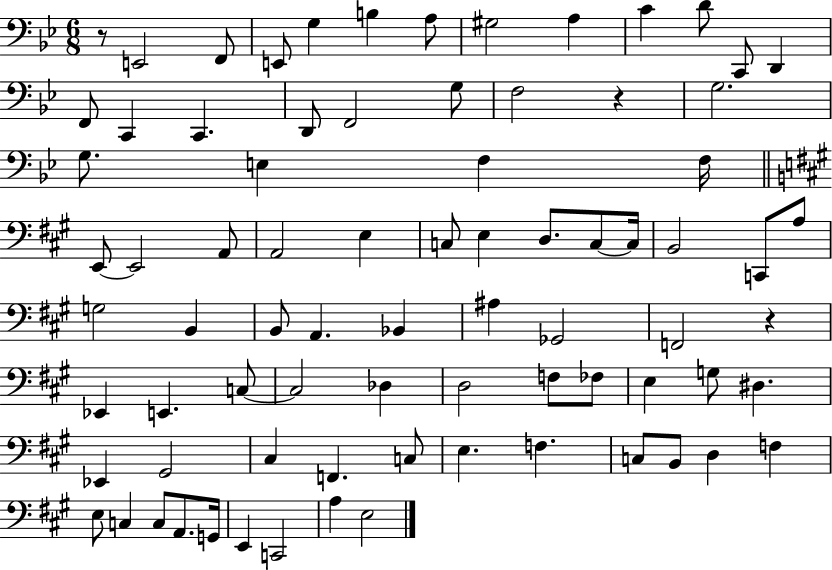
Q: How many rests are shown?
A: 3